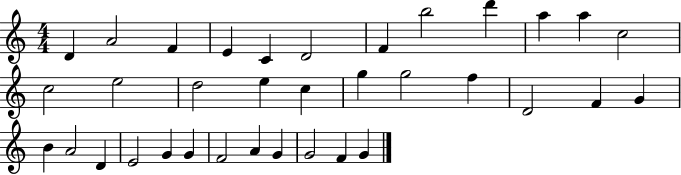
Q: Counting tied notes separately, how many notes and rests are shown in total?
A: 35